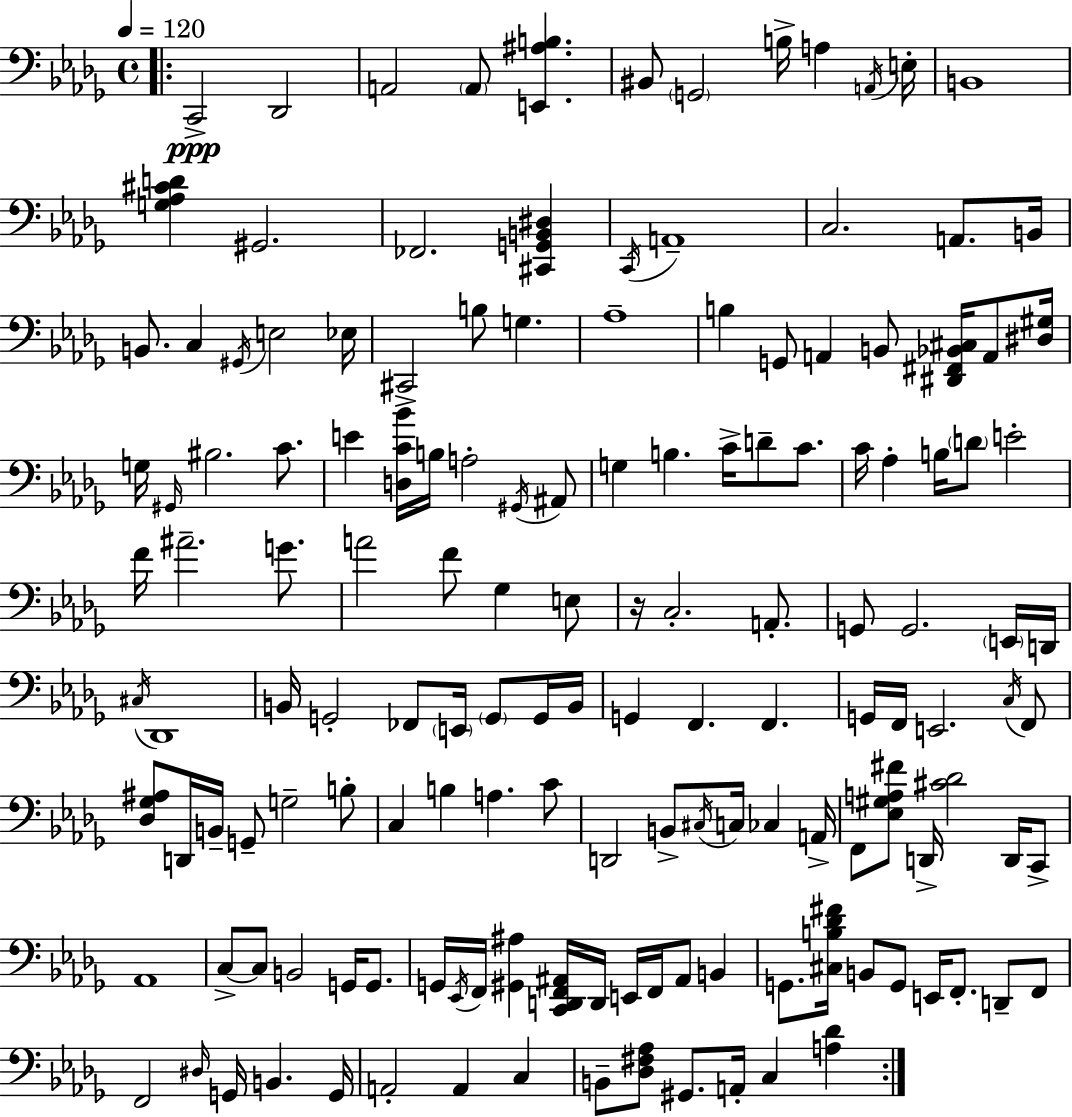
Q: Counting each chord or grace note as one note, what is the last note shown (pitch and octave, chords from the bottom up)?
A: [A3,Db4]